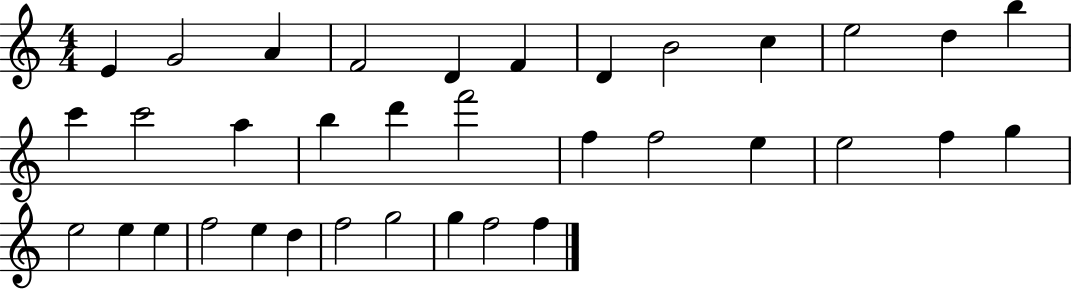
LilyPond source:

{
  \clef treble
  \numericTimeSignature
  \time 4/4
  \key c \major
  e'4 g'2 a'4 | f'2 d'4 f'4 | d'4 b'2 c''4 | e''2 d''4 b''4 | \break c'''4 c'''2 a''4 | b''4 d'''4 f'''2 | f''4 f''2 e''4 | e''2 f''4 g''4 | \break e''2 e''4 e''4 | f''2 e''4 d''4 | f''2 g''2 | g''4 f''2 f''4 | \break \bar "|."
}